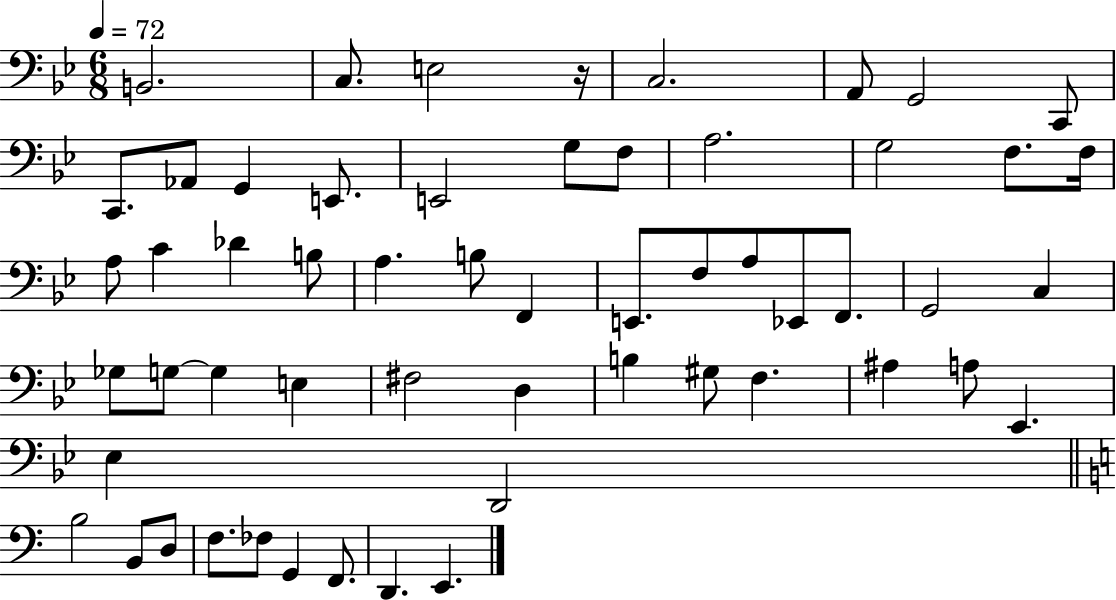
X:1
T:
M:6/8
L:1/8
Q:1/4=72
K:Bb clef=bass
=B,,6 | C,3/2 =E,4 z/2 | C,6 | A,, G,,4 C,, |
C,,3/2 _A,, G,,2 =E,,3/2 | =E,,4 G, F, | A,6 | G,4 F,3/2 F,/2 |
A, C2 _D2 =B, | A,3 =B, F,,2 | =E,,3/2 F, A, _E,, F,,3/2 | G,,4 C,2 |
_G, =G,- =G,2 =E,2 | ^F,4 D,2 | =B,2 ^G, F,3 | ^A,2 =A, E,,3 |
E,2 D,,4 ||
K:Am clef=bass
B,4 B,, D, | F,3/2 _F, G,,2 =F,,3/2 | D,,3 E,,3 |]